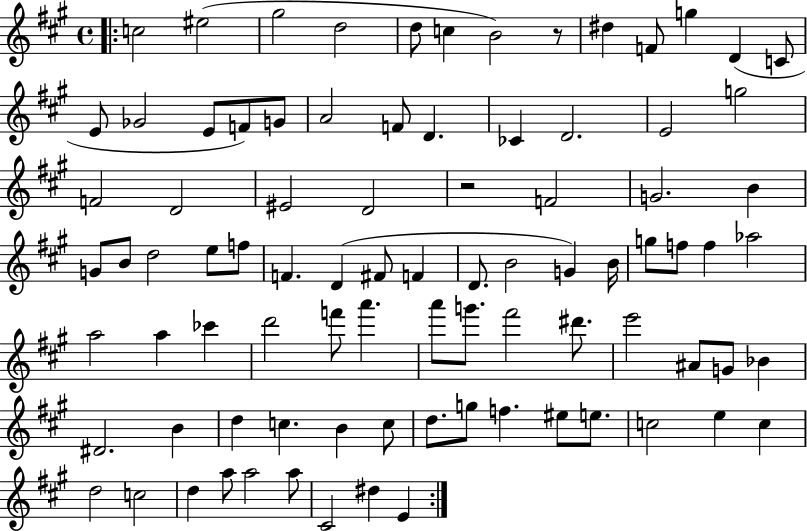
X:1
T:
M:C
L:1/8
K:A
|: =c4 (^e4 | g4 d4 | d =c2 B4) z | ^d2 =F =g2 (=D2 =C |
E _G4 E =F) =G | A4 =F D3 | _C2 D6 | E4 =g4 |
=F4 D4 | ^E4 D4 | z4 =F4 | =G6 B2 |
=G B d4 e =f | =F3 (D2 ^F =F2 | D3/2 B4 =G2) B/2 | =g =f =f2 _a4 |
a4 a2 _c'2 | d'4 =f' a'3 | a' =g'3/2 f'4 ^d'3/2 | e'4 ^A =G _B2 |
^D6 B2 | d2 =c3 B2 =c | d3/2 =g =f3 ^e =e3/2 | =c4 e2 =c2 |
d4 =c4 | d2 a a4 a | C4 ^d2 E2 :|